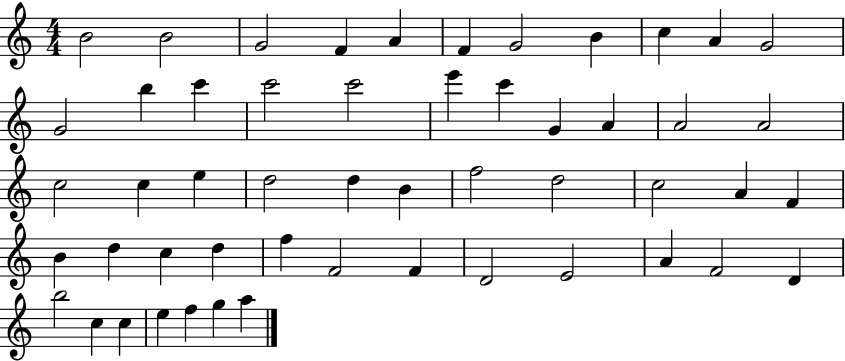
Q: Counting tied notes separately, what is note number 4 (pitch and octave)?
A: F4